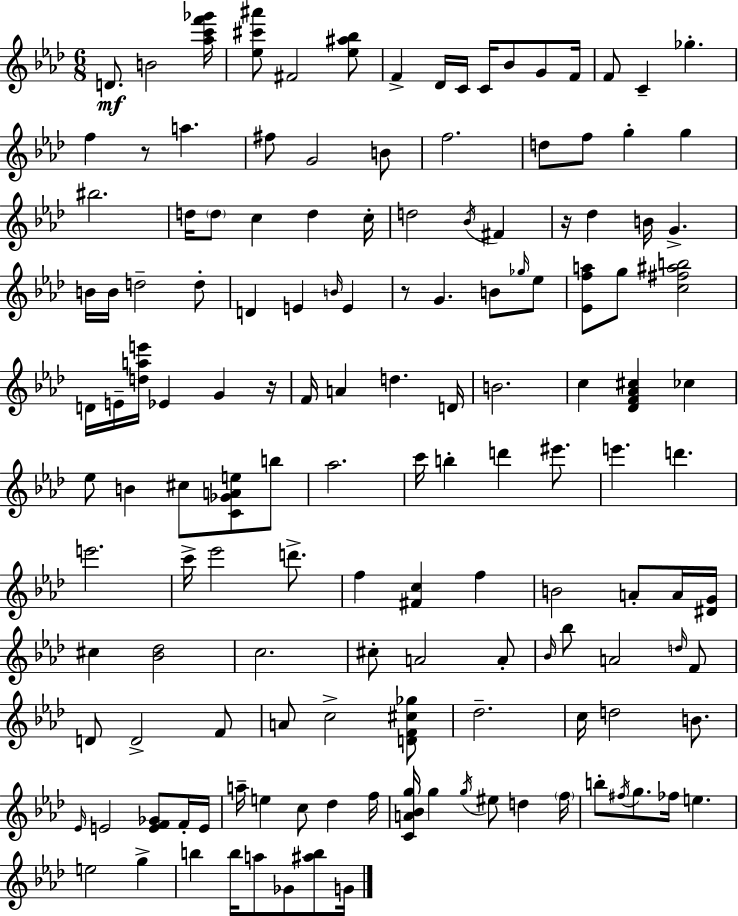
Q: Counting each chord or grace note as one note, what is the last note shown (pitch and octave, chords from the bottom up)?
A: G4